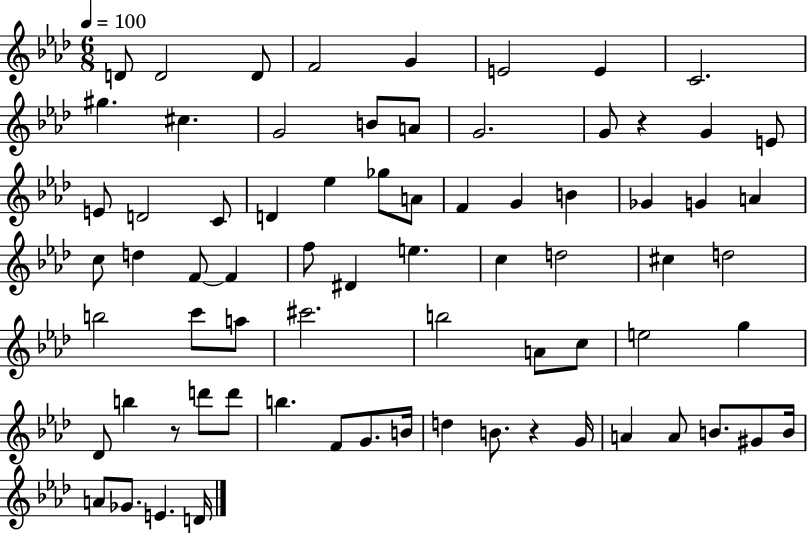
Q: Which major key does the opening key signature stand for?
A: Ab major